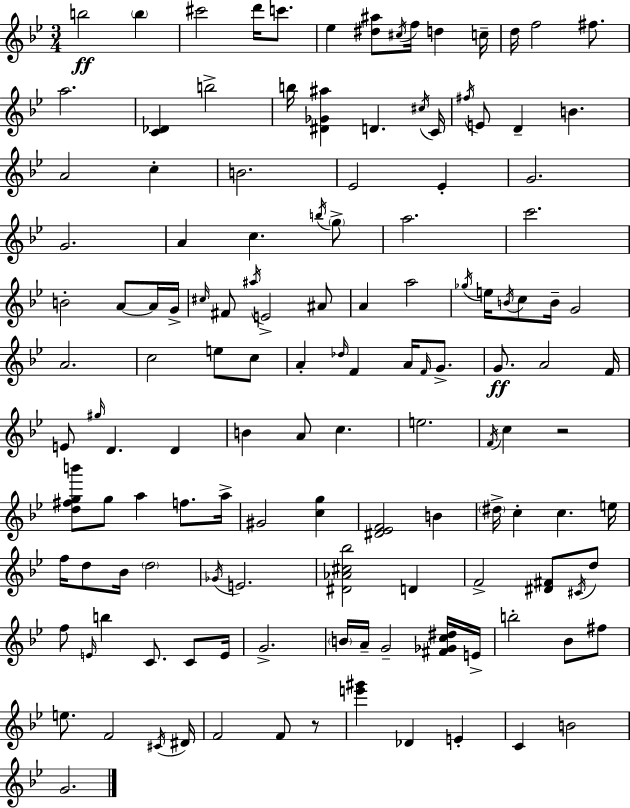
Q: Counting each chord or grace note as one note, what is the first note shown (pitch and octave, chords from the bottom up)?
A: B5